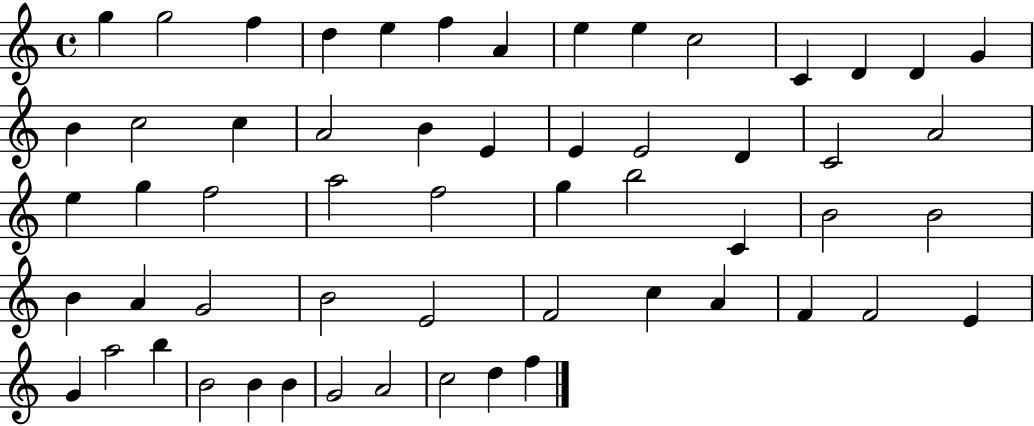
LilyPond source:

{
  \clef treble
  \time 4/4
  \defaultTimeSignature
  \key c \major
  g''4 g''2 f''4 | d''4 e''4 f''4 a'4 | e''4 e''4 c''2 | c'4 d'4 d'4 g'4 | \break b'4 c''2 c''4 | a'2 b'4 e'4 | e'4 e'2 d'4 | c'2 a'2 | \break e''4 g''4 f''2 | a''2 f''2 | g''4 b''2 c'4 | b'2 b'2 | \break b'4 a'4 g'2 | b'2 e'2 | f'2 c''4 a'4 | f'4 f'2 e'4 | \break g'4 a''2 b''4 | b'2 b'4 b'4 | g'2 a'2 | c''2 d''4 f''4 | \break \bar "|."
}